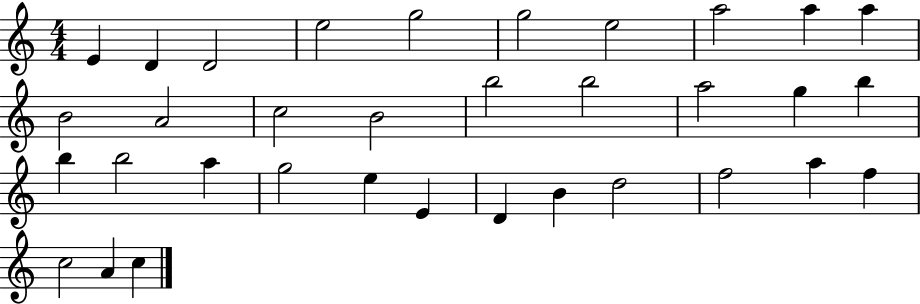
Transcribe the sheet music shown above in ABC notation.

X:1
T:
M:4/4
L:1/8
K:C
E2 D2 D4 | e4 g4 | g4 e4 | a4 a2 a2 |
B4 A4 | c4 B4 | b4 b4 | a4 g2 b2 |
b2 b4 a2 | g4 e2 E2 | D2 B2 d4 | f4 a2 f2 |
c4 A2 c2 |]